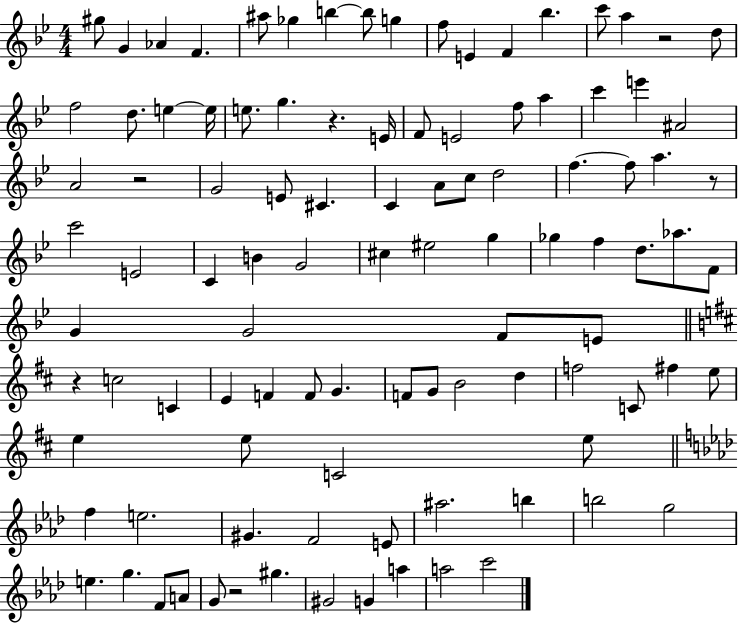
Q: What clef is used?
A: treble